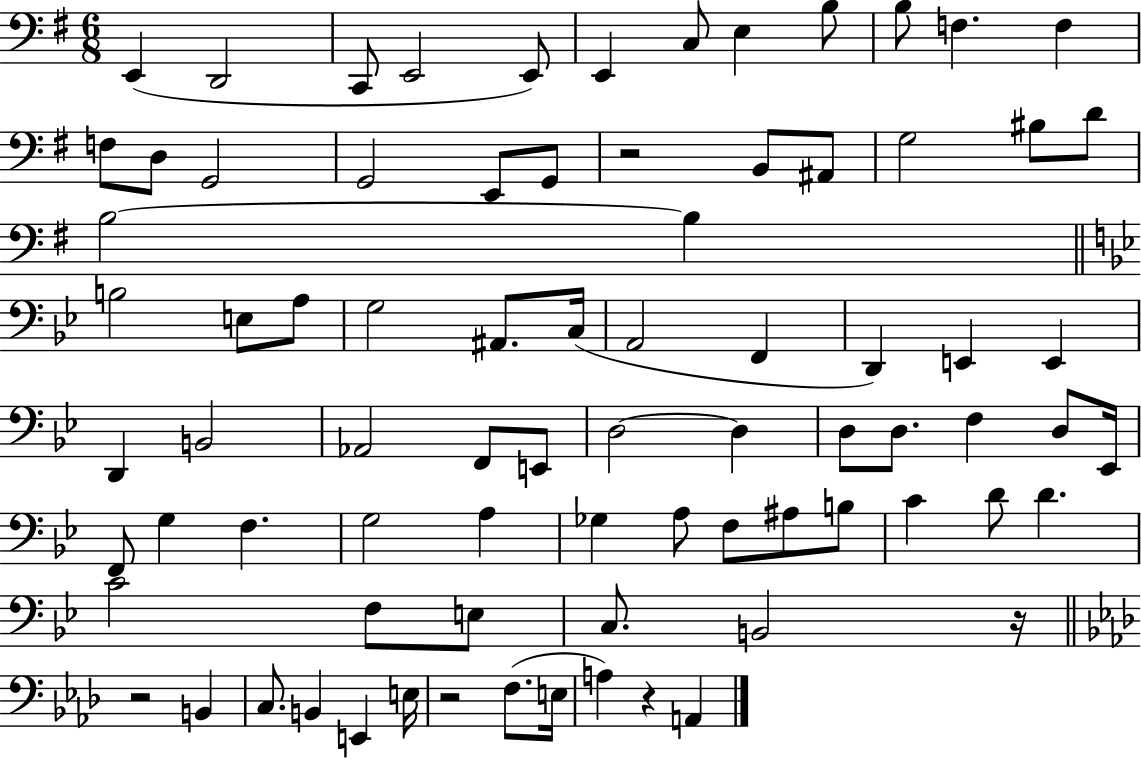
{
  \clef bass
  \numericTimeSignature
  \time 6/8
  \key g \major
  e,4( d,2 | c,8 e,2 e,8) | e,4 c8 e4 b8 | b8 f4. f4 | \break f8 d8 g,2 | g,2 e,8 g,8 | r2 b,8 ais,8 | g2 bis8 d'8 | \break b2~ b4 | \bar "||" \break \key bes \major b2 e8 a8 | g2 ais,8. c16( | a,2 f,4 | d,4) e,4 e,4 | \break d,4 b,2 | aes,2 f,8 e,8 | d2~ d4 | d8 d8. f4 d8 ees,16 | \break f,8 g4 f4. | g2 a4 | ges4 a8 f8 ais8 b8 | c'4 d'8 d'4. | \break c'2 f8 e8 | c8. b,2 r16 | \bar "||" \break \key aes \major r2 b,4 | c8. b,4 e,4 e16 | r2 f8.( e16 | a4) r4 a,4 | \break \bar "|."
}